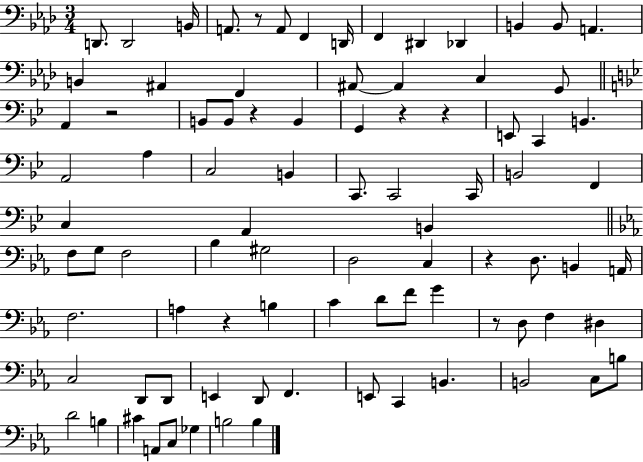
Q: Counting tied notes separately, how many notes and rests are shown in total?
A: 88